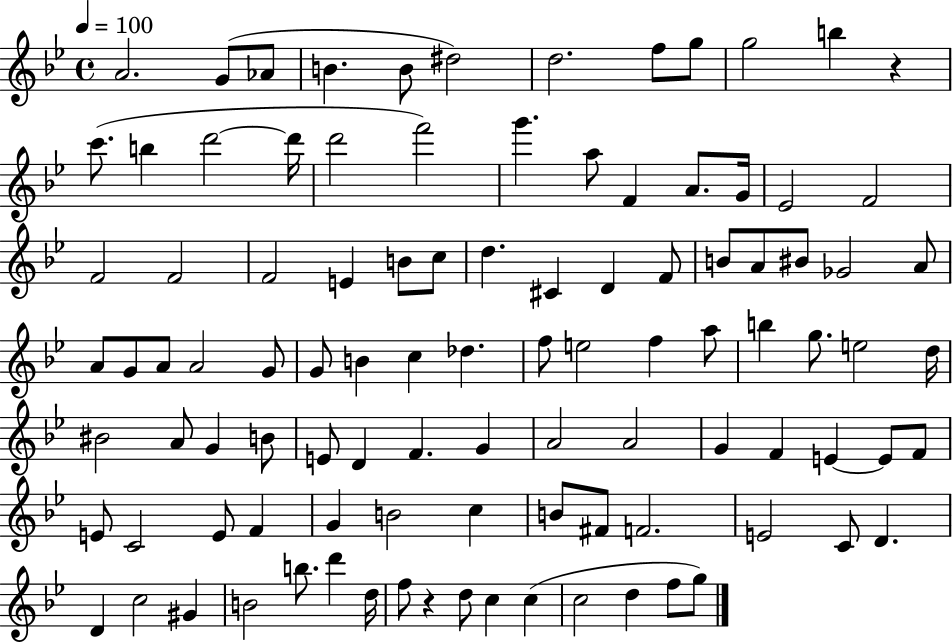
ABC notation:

X:1
T:
M:C
L:1/8
Q:1/4=100
K:Bb
A6 (G _A | =B3 =B ^d4) | d6 f g | g4 =b2 z2 |
(c'3/2 =b2 d'4- d'/2 | d'4 f'4) | g'3 a F2 A3/2 G/2 | E4 F4 |
F4 F4 | F4 =E2 =B c | d3 ^C2 D2 F | =B A ^B _G4 A |
A G A A4 G | G =B2 c2 _d3 | f =e4 f2 a | =b2 g3/2 =e4 d/2 |
^B4 A G2 =B | =E D2 F3 G2 | A4 A4 | G2 F2 =E2- =E F |
=E C4 =E F2 | G2 =B4 c2 | =B ^F =F6 | =E4 C D3 |
D2 c4 ^G2 | =B4 =b3/2 d'2 d/2 | f z2 d c2 (c2 | c4 d2 f g) |]